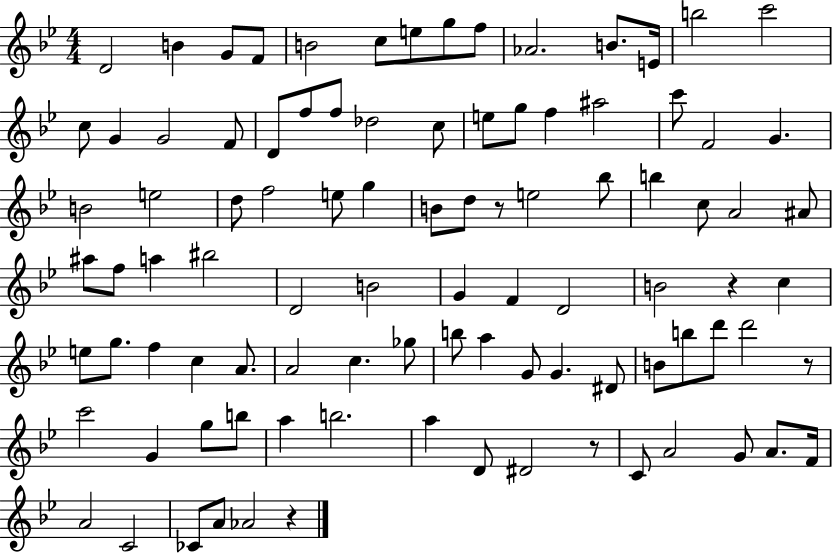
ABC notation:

X:1
T:
M:4/4
L:1/8
K:Bb
D4 =B2 G F | =B4 c =e g f | _A6 =B3/2 =E/2 | =b4 c'4 |
c G2 G4 F | D f f _d4 c | =e g f2 ^a4 | c' F4 G3 |
=B4 =e4 | d f4 =e g2 | =B d z =e4 _b | =b2 c A4 ^A |
^a f =a2 ^b4 | D4 =B4 | G2 F2 D4 | =B4 z2 c2 |
=e g3/2 f2 c2 A3/2 | A4 c3 _g | =b a2 G G3 ^D | =B =b d' d'4 z |
c'4 G2 g =b | a2 =b6 | a2 D ^D4 z | C A4 G A3/2 F/2 |
A4 C4 | _C A _A4 z2 |]